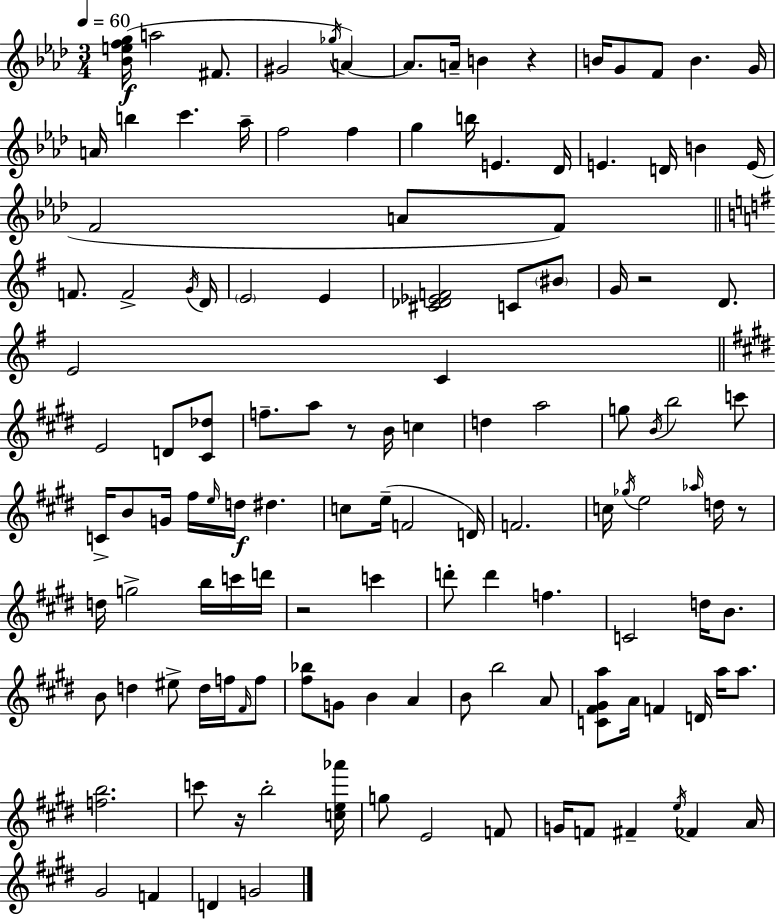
{
  \clef treble
  \numericTimeSignature
  \time 3/4
  \key f \minor
  \tempo 4 = 60
  <bes' e'' f'' g''>16(\f a''2 fis'8. | gis'2 \acciaccatura { ges''16 }) a'4~ | a'8. a'16-- b'4 r4 | b'16 g'8 f'8 b'4. g'16 | \break a'16 b''4 c'''4. aes''16-- | f''2 f''4 | g''4 b''16 e'4. des'16 | e'4. d'16 b'4 e'16( | \break f'2 a'8 f'8) | \bar "||" \break \key e \minor f'8. f'2-> \acciaccatura { g'16 } d'16 | \parenthesize e'2 e'4 | <cis' des' ees' f'>2 c'8 \parenthesize bis'8 | g'16 r2 d'8. | \break e'2 c'4 | \bar "||" \break \key e \major e'2 d'8 <cis' des''>8 | f''8.-- a''8 r8 b'16 c''4 | d''4 a''2 | g''8 \acciaccatura { b'16 } b''2 c'''8 | \break c'16-> b'8 g'16 fis''16 \grace { e''16 }\f d''16 dis''4. | c''8 e''16--( f'2 d'16) | f'2. | c''16 \acciaccatura { ges''16 } e''2 \grace { aes''16 } d''16 r8 | \break d''16 g''2-> b''16 c'''16 d'''16 | r2 c'''4 | d'''8-. d'''4 f''4. | c'2 d''16 b'8. | \break b'8 d''4 eis''8-> d''16 f''16 \grace { fis'16 } f''8 | <fis'' bes''>8 g'8 b'4 a'4 | b'8 b''2 a'8 | <c' fis' gis' a''>8 a'16 f'4 d'16 a''16 a''8. | \break <f'' b''>2. | c'''8 r16 b''2-. <c'' e'' aes'''>16 | g''8 e'2 f'8 | g'16 f'8 fis'4-- \acciaccatura { e''16 } fes'4 a'16 | \break gis'2 f'4 | d'4 g'2 | \bar "|."
}